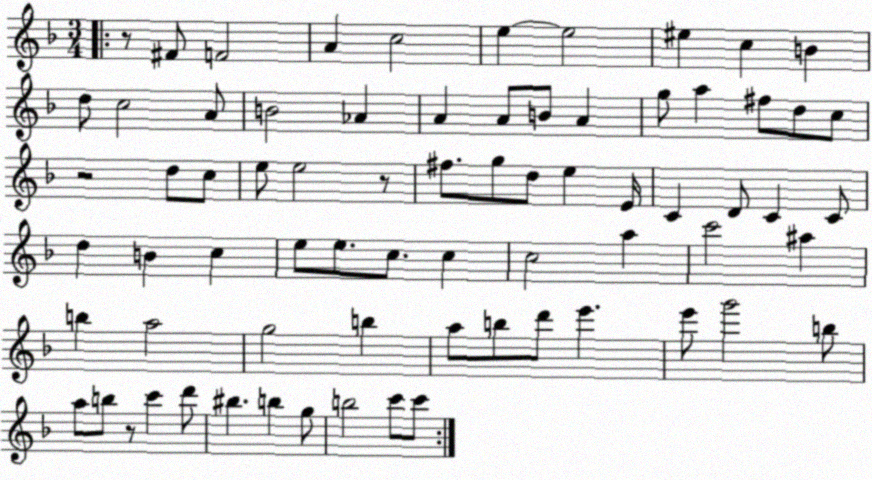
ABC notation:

X:1
T:
M:3/4
L:1/8
K:F
|: z ^F =F4 | A2 c4 | e2- e4 | ^e2 c2 =B2 |
d c4 A | =B4 _A2 | A2 A =B A2 | g a2 ^f d c |
z4 d c | e e4 z | ^f3/2 g d e2 E/2 | C2 D C2 C |
d2 =B2 c2 | e e3/2 c3/2 c2 | c4 a2 | c'4 ^a2 |
=b2 a4 | g4 =b2 | a =b d' e'3 | e' g'4 =b |
a =b z c'2 d' | ^b3 =b2 g | =b4 c' c' :|